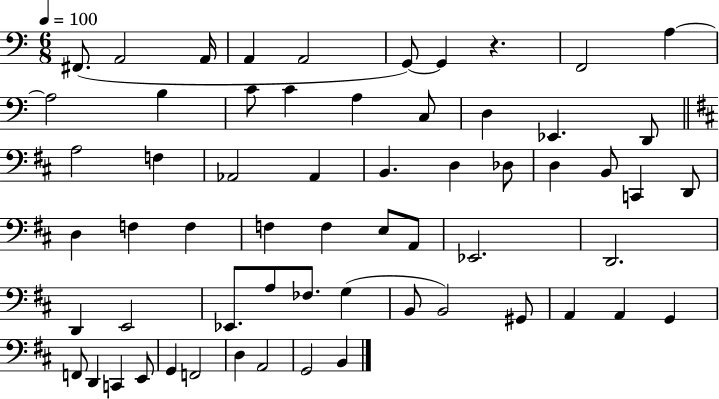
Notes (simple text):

F#2/e. A2/h A2/s A2/q A2/h G2/e G2/q R/q. F2/h A3/q A3/h B3/q C4/e C4/q A3/q C3/e D3/q Eb2/q. D2/e A3/h F3/q Ab2/h Ab2/q B2/q. D3/q Db3/e D3/q B2/e C2/q D2/e D3/q F3/q F3/q F3/q F3/q E3/e A2/e Eb2/h. D2/h. D2/q E2/h Eb2/e. A3/e Fb3/e. G3/q B2/e B2/h G#2/e A2/q A2/q G2/q F2/e D2/q C2/q E2/e G2/q F2/h D3/q A2/h G2/h B2/q